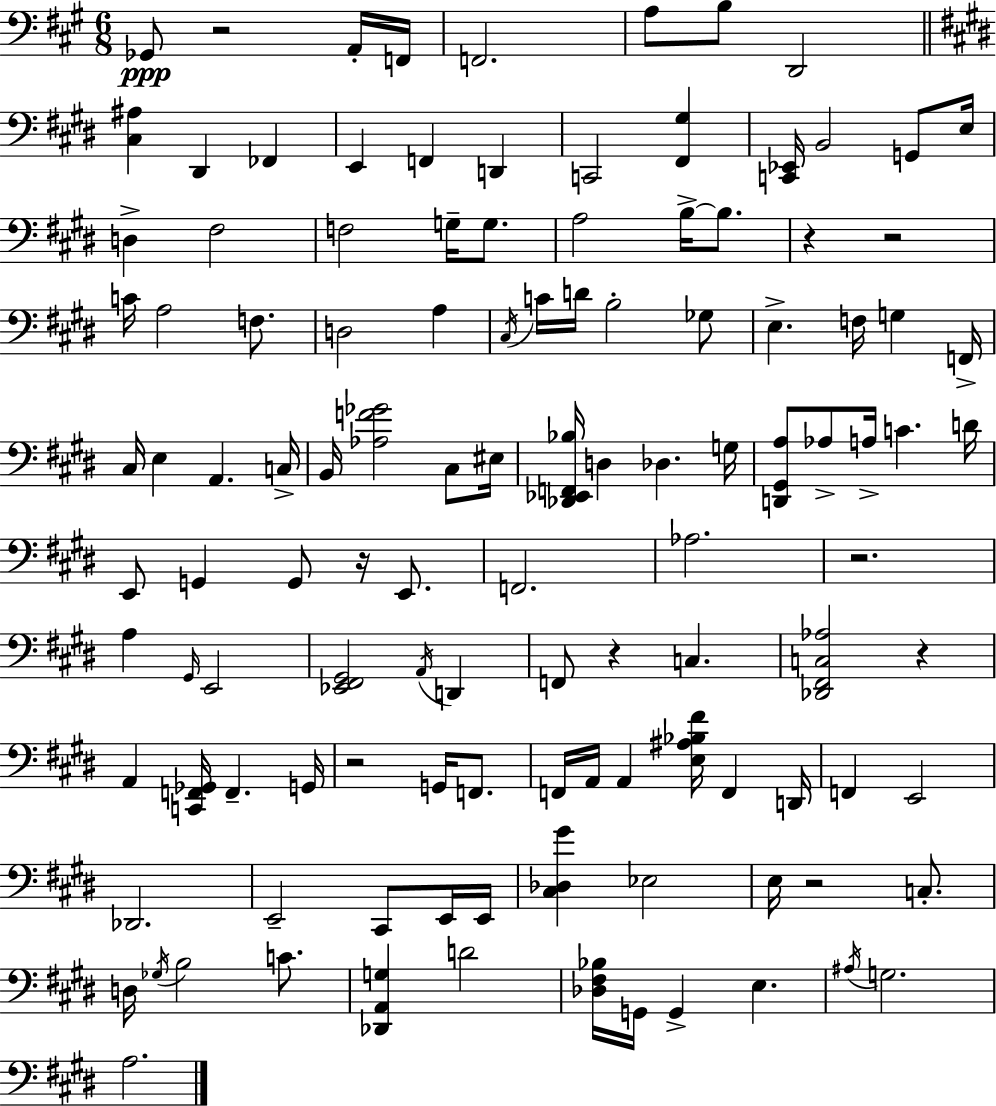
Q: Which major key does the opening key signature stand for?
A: A major